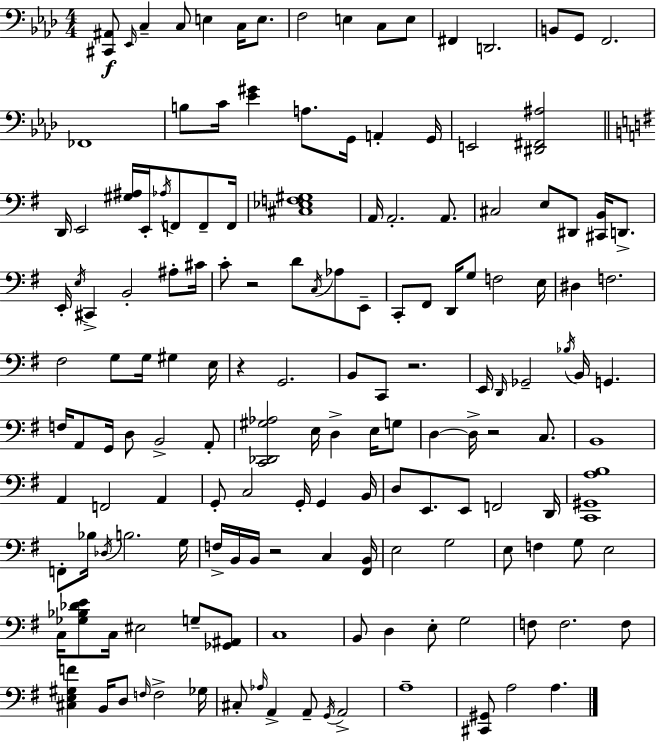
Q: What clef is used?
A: bass